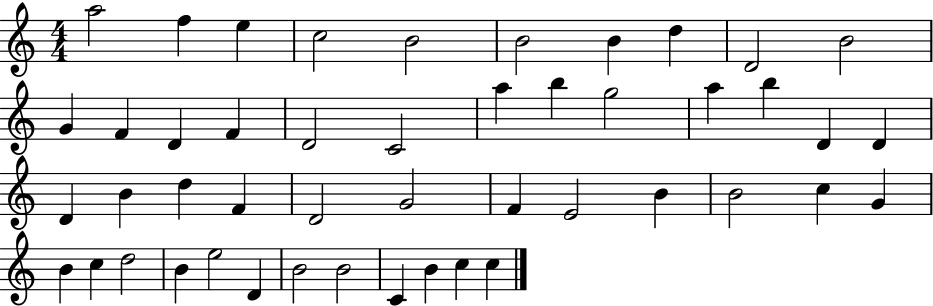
A5/h F5/q E5/q C5/h B4/h B4/h B4/q D5/q D4/h B4/h G4/q F4/q D4/q F4/q D4/h C4/h A5/q B5/q G5/h A5/q B5/q D4/q D4/q D4/q B4/q D5/q F4/q D4/h G4/h F4/q E4/h B4/q B4/h C5/q G4/q B4/q C5/q D5/h B4/q E5/h D4/q B4/h B4/h C4/q B4/q C5/q C5/q